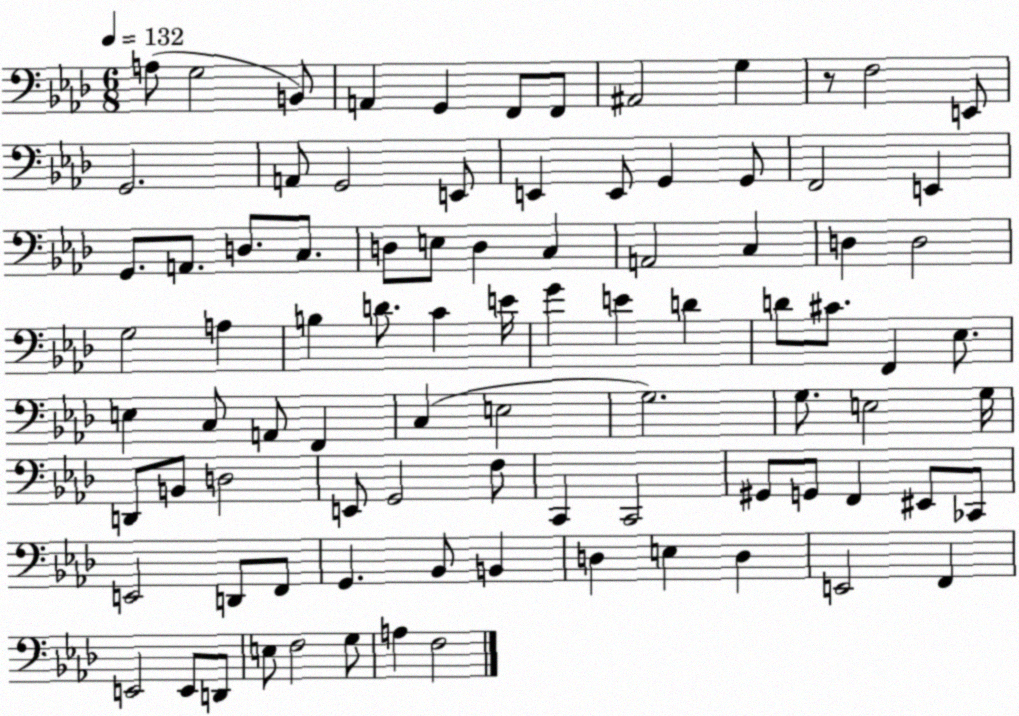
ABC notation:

X:1
T:
M:6/8
L:1/8
Q:1/4=132
K:Ab clef=bass
(=A, G,4 =B,,) | =A,,2 G,,2 F,, F,, | ^A,,4 G,2 | z F,4 =E,, |
G,,6 | =A,, G,,4 =E,, | =E,,2 =E,, G,,2 G,, | F,,4 =E,,2 |
G,,3/2 =A,,3/2 =D,3/2 C,3/2 | =D, =E, =D,2 C,2 | =A,,4 C,2 | =D,2 =D,4 |
G,4 =A,2 | =B,2 =D3/2 C2 =E/2 | G2 =E2 =D2 | =D ^C3/2 F,,2 E,3/2 |
=E,2 C, =A,, F,,2 | (C,2 =E,4 | G,6) | G,3/2 =E,4 G,/2 |
=D,, =B,, =D,4 | =E,, G,,4 F, | C,,2 C,,4 | ^G,, =G,, F,,2 ^E,, _C,, |
=E,,4 =D,, F,, | G,,3 B,, =B,,2 | =D,2 =E,2 =D,2 | =E,,4 F,,2 |
=E,,4 =E,, =D,, | =E, F,4 G, | =A,2 F,4 |]